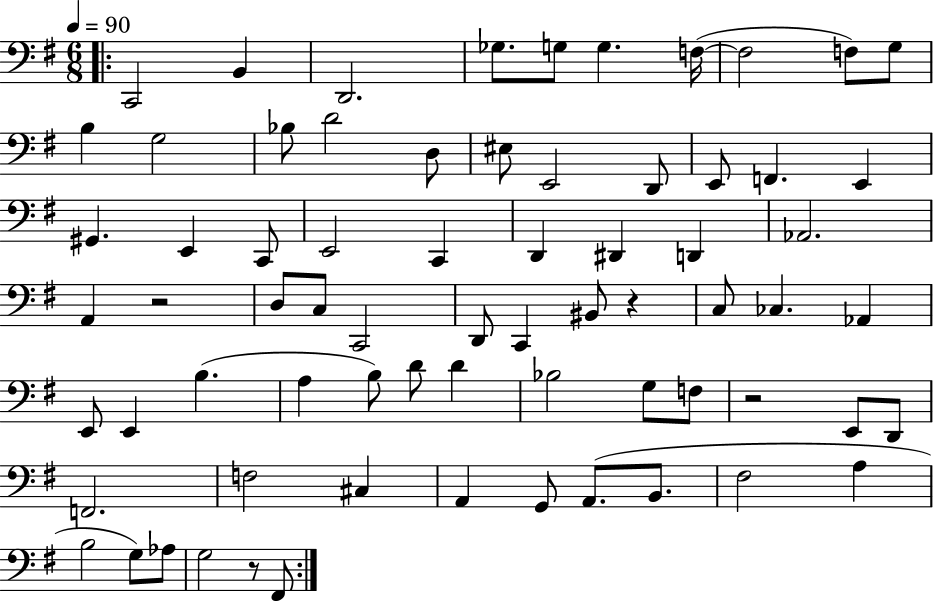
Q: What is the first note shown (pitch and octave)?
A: C2